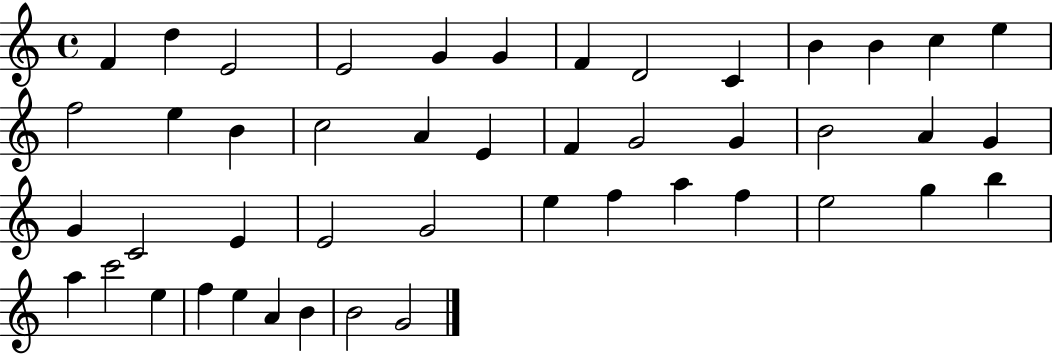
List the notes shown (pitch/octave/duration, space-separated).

F4/q D5/q E4/h E4/h G4/q G4/q F4/q D4/h C4/q B4/q B4/q C5/q E5/q F5/h E5/q B4/q C5/h A4/q E4/q F4/q G4/h G4/q B4/h A4/q G4/q G4/q C4/h E4/q E4/h G4/h E5/q F5/q A5/q F5/q E5/h G5/q B5/q A5/q C6/h E5/q F5/q E5/q A4/q B4/q B4/h G4/h